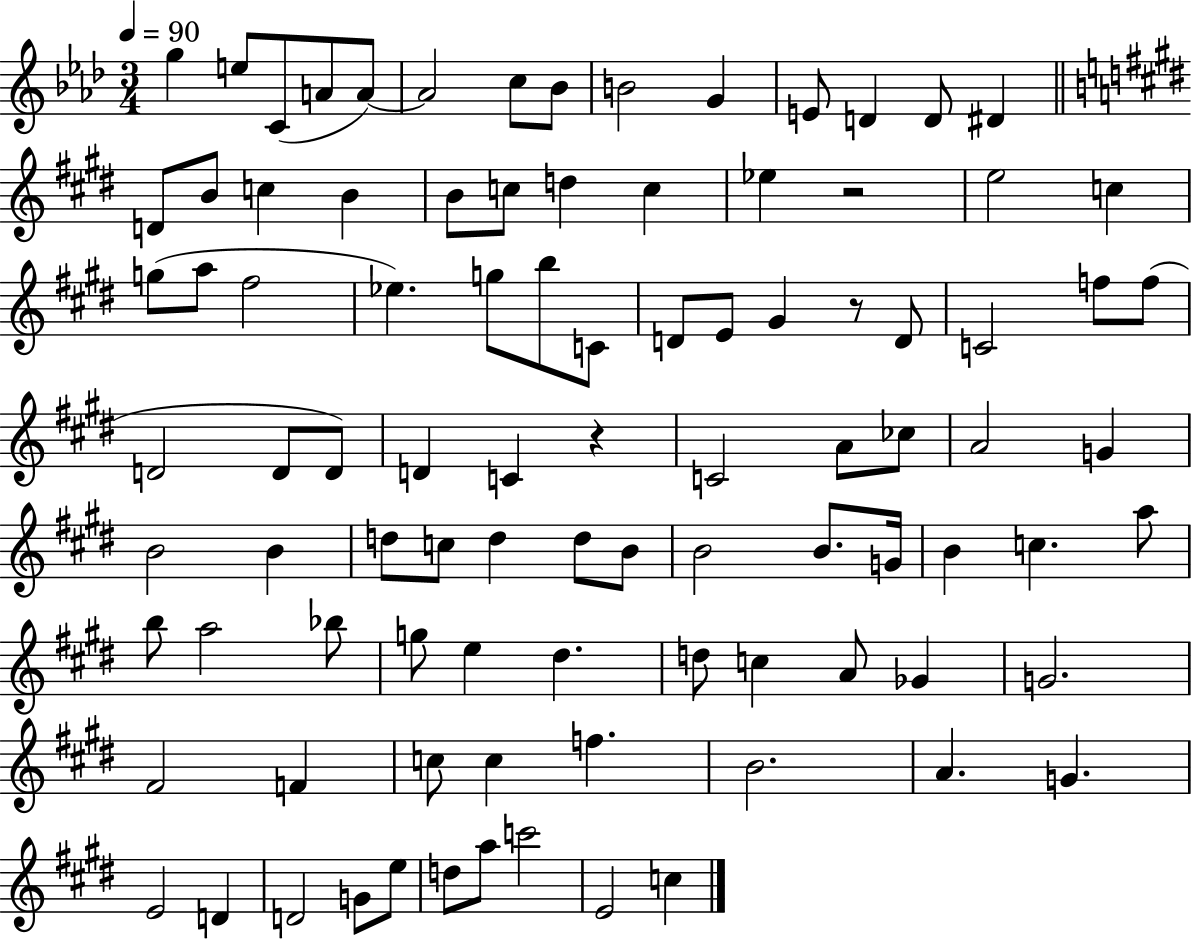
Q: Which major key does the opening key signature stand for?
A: Ab major